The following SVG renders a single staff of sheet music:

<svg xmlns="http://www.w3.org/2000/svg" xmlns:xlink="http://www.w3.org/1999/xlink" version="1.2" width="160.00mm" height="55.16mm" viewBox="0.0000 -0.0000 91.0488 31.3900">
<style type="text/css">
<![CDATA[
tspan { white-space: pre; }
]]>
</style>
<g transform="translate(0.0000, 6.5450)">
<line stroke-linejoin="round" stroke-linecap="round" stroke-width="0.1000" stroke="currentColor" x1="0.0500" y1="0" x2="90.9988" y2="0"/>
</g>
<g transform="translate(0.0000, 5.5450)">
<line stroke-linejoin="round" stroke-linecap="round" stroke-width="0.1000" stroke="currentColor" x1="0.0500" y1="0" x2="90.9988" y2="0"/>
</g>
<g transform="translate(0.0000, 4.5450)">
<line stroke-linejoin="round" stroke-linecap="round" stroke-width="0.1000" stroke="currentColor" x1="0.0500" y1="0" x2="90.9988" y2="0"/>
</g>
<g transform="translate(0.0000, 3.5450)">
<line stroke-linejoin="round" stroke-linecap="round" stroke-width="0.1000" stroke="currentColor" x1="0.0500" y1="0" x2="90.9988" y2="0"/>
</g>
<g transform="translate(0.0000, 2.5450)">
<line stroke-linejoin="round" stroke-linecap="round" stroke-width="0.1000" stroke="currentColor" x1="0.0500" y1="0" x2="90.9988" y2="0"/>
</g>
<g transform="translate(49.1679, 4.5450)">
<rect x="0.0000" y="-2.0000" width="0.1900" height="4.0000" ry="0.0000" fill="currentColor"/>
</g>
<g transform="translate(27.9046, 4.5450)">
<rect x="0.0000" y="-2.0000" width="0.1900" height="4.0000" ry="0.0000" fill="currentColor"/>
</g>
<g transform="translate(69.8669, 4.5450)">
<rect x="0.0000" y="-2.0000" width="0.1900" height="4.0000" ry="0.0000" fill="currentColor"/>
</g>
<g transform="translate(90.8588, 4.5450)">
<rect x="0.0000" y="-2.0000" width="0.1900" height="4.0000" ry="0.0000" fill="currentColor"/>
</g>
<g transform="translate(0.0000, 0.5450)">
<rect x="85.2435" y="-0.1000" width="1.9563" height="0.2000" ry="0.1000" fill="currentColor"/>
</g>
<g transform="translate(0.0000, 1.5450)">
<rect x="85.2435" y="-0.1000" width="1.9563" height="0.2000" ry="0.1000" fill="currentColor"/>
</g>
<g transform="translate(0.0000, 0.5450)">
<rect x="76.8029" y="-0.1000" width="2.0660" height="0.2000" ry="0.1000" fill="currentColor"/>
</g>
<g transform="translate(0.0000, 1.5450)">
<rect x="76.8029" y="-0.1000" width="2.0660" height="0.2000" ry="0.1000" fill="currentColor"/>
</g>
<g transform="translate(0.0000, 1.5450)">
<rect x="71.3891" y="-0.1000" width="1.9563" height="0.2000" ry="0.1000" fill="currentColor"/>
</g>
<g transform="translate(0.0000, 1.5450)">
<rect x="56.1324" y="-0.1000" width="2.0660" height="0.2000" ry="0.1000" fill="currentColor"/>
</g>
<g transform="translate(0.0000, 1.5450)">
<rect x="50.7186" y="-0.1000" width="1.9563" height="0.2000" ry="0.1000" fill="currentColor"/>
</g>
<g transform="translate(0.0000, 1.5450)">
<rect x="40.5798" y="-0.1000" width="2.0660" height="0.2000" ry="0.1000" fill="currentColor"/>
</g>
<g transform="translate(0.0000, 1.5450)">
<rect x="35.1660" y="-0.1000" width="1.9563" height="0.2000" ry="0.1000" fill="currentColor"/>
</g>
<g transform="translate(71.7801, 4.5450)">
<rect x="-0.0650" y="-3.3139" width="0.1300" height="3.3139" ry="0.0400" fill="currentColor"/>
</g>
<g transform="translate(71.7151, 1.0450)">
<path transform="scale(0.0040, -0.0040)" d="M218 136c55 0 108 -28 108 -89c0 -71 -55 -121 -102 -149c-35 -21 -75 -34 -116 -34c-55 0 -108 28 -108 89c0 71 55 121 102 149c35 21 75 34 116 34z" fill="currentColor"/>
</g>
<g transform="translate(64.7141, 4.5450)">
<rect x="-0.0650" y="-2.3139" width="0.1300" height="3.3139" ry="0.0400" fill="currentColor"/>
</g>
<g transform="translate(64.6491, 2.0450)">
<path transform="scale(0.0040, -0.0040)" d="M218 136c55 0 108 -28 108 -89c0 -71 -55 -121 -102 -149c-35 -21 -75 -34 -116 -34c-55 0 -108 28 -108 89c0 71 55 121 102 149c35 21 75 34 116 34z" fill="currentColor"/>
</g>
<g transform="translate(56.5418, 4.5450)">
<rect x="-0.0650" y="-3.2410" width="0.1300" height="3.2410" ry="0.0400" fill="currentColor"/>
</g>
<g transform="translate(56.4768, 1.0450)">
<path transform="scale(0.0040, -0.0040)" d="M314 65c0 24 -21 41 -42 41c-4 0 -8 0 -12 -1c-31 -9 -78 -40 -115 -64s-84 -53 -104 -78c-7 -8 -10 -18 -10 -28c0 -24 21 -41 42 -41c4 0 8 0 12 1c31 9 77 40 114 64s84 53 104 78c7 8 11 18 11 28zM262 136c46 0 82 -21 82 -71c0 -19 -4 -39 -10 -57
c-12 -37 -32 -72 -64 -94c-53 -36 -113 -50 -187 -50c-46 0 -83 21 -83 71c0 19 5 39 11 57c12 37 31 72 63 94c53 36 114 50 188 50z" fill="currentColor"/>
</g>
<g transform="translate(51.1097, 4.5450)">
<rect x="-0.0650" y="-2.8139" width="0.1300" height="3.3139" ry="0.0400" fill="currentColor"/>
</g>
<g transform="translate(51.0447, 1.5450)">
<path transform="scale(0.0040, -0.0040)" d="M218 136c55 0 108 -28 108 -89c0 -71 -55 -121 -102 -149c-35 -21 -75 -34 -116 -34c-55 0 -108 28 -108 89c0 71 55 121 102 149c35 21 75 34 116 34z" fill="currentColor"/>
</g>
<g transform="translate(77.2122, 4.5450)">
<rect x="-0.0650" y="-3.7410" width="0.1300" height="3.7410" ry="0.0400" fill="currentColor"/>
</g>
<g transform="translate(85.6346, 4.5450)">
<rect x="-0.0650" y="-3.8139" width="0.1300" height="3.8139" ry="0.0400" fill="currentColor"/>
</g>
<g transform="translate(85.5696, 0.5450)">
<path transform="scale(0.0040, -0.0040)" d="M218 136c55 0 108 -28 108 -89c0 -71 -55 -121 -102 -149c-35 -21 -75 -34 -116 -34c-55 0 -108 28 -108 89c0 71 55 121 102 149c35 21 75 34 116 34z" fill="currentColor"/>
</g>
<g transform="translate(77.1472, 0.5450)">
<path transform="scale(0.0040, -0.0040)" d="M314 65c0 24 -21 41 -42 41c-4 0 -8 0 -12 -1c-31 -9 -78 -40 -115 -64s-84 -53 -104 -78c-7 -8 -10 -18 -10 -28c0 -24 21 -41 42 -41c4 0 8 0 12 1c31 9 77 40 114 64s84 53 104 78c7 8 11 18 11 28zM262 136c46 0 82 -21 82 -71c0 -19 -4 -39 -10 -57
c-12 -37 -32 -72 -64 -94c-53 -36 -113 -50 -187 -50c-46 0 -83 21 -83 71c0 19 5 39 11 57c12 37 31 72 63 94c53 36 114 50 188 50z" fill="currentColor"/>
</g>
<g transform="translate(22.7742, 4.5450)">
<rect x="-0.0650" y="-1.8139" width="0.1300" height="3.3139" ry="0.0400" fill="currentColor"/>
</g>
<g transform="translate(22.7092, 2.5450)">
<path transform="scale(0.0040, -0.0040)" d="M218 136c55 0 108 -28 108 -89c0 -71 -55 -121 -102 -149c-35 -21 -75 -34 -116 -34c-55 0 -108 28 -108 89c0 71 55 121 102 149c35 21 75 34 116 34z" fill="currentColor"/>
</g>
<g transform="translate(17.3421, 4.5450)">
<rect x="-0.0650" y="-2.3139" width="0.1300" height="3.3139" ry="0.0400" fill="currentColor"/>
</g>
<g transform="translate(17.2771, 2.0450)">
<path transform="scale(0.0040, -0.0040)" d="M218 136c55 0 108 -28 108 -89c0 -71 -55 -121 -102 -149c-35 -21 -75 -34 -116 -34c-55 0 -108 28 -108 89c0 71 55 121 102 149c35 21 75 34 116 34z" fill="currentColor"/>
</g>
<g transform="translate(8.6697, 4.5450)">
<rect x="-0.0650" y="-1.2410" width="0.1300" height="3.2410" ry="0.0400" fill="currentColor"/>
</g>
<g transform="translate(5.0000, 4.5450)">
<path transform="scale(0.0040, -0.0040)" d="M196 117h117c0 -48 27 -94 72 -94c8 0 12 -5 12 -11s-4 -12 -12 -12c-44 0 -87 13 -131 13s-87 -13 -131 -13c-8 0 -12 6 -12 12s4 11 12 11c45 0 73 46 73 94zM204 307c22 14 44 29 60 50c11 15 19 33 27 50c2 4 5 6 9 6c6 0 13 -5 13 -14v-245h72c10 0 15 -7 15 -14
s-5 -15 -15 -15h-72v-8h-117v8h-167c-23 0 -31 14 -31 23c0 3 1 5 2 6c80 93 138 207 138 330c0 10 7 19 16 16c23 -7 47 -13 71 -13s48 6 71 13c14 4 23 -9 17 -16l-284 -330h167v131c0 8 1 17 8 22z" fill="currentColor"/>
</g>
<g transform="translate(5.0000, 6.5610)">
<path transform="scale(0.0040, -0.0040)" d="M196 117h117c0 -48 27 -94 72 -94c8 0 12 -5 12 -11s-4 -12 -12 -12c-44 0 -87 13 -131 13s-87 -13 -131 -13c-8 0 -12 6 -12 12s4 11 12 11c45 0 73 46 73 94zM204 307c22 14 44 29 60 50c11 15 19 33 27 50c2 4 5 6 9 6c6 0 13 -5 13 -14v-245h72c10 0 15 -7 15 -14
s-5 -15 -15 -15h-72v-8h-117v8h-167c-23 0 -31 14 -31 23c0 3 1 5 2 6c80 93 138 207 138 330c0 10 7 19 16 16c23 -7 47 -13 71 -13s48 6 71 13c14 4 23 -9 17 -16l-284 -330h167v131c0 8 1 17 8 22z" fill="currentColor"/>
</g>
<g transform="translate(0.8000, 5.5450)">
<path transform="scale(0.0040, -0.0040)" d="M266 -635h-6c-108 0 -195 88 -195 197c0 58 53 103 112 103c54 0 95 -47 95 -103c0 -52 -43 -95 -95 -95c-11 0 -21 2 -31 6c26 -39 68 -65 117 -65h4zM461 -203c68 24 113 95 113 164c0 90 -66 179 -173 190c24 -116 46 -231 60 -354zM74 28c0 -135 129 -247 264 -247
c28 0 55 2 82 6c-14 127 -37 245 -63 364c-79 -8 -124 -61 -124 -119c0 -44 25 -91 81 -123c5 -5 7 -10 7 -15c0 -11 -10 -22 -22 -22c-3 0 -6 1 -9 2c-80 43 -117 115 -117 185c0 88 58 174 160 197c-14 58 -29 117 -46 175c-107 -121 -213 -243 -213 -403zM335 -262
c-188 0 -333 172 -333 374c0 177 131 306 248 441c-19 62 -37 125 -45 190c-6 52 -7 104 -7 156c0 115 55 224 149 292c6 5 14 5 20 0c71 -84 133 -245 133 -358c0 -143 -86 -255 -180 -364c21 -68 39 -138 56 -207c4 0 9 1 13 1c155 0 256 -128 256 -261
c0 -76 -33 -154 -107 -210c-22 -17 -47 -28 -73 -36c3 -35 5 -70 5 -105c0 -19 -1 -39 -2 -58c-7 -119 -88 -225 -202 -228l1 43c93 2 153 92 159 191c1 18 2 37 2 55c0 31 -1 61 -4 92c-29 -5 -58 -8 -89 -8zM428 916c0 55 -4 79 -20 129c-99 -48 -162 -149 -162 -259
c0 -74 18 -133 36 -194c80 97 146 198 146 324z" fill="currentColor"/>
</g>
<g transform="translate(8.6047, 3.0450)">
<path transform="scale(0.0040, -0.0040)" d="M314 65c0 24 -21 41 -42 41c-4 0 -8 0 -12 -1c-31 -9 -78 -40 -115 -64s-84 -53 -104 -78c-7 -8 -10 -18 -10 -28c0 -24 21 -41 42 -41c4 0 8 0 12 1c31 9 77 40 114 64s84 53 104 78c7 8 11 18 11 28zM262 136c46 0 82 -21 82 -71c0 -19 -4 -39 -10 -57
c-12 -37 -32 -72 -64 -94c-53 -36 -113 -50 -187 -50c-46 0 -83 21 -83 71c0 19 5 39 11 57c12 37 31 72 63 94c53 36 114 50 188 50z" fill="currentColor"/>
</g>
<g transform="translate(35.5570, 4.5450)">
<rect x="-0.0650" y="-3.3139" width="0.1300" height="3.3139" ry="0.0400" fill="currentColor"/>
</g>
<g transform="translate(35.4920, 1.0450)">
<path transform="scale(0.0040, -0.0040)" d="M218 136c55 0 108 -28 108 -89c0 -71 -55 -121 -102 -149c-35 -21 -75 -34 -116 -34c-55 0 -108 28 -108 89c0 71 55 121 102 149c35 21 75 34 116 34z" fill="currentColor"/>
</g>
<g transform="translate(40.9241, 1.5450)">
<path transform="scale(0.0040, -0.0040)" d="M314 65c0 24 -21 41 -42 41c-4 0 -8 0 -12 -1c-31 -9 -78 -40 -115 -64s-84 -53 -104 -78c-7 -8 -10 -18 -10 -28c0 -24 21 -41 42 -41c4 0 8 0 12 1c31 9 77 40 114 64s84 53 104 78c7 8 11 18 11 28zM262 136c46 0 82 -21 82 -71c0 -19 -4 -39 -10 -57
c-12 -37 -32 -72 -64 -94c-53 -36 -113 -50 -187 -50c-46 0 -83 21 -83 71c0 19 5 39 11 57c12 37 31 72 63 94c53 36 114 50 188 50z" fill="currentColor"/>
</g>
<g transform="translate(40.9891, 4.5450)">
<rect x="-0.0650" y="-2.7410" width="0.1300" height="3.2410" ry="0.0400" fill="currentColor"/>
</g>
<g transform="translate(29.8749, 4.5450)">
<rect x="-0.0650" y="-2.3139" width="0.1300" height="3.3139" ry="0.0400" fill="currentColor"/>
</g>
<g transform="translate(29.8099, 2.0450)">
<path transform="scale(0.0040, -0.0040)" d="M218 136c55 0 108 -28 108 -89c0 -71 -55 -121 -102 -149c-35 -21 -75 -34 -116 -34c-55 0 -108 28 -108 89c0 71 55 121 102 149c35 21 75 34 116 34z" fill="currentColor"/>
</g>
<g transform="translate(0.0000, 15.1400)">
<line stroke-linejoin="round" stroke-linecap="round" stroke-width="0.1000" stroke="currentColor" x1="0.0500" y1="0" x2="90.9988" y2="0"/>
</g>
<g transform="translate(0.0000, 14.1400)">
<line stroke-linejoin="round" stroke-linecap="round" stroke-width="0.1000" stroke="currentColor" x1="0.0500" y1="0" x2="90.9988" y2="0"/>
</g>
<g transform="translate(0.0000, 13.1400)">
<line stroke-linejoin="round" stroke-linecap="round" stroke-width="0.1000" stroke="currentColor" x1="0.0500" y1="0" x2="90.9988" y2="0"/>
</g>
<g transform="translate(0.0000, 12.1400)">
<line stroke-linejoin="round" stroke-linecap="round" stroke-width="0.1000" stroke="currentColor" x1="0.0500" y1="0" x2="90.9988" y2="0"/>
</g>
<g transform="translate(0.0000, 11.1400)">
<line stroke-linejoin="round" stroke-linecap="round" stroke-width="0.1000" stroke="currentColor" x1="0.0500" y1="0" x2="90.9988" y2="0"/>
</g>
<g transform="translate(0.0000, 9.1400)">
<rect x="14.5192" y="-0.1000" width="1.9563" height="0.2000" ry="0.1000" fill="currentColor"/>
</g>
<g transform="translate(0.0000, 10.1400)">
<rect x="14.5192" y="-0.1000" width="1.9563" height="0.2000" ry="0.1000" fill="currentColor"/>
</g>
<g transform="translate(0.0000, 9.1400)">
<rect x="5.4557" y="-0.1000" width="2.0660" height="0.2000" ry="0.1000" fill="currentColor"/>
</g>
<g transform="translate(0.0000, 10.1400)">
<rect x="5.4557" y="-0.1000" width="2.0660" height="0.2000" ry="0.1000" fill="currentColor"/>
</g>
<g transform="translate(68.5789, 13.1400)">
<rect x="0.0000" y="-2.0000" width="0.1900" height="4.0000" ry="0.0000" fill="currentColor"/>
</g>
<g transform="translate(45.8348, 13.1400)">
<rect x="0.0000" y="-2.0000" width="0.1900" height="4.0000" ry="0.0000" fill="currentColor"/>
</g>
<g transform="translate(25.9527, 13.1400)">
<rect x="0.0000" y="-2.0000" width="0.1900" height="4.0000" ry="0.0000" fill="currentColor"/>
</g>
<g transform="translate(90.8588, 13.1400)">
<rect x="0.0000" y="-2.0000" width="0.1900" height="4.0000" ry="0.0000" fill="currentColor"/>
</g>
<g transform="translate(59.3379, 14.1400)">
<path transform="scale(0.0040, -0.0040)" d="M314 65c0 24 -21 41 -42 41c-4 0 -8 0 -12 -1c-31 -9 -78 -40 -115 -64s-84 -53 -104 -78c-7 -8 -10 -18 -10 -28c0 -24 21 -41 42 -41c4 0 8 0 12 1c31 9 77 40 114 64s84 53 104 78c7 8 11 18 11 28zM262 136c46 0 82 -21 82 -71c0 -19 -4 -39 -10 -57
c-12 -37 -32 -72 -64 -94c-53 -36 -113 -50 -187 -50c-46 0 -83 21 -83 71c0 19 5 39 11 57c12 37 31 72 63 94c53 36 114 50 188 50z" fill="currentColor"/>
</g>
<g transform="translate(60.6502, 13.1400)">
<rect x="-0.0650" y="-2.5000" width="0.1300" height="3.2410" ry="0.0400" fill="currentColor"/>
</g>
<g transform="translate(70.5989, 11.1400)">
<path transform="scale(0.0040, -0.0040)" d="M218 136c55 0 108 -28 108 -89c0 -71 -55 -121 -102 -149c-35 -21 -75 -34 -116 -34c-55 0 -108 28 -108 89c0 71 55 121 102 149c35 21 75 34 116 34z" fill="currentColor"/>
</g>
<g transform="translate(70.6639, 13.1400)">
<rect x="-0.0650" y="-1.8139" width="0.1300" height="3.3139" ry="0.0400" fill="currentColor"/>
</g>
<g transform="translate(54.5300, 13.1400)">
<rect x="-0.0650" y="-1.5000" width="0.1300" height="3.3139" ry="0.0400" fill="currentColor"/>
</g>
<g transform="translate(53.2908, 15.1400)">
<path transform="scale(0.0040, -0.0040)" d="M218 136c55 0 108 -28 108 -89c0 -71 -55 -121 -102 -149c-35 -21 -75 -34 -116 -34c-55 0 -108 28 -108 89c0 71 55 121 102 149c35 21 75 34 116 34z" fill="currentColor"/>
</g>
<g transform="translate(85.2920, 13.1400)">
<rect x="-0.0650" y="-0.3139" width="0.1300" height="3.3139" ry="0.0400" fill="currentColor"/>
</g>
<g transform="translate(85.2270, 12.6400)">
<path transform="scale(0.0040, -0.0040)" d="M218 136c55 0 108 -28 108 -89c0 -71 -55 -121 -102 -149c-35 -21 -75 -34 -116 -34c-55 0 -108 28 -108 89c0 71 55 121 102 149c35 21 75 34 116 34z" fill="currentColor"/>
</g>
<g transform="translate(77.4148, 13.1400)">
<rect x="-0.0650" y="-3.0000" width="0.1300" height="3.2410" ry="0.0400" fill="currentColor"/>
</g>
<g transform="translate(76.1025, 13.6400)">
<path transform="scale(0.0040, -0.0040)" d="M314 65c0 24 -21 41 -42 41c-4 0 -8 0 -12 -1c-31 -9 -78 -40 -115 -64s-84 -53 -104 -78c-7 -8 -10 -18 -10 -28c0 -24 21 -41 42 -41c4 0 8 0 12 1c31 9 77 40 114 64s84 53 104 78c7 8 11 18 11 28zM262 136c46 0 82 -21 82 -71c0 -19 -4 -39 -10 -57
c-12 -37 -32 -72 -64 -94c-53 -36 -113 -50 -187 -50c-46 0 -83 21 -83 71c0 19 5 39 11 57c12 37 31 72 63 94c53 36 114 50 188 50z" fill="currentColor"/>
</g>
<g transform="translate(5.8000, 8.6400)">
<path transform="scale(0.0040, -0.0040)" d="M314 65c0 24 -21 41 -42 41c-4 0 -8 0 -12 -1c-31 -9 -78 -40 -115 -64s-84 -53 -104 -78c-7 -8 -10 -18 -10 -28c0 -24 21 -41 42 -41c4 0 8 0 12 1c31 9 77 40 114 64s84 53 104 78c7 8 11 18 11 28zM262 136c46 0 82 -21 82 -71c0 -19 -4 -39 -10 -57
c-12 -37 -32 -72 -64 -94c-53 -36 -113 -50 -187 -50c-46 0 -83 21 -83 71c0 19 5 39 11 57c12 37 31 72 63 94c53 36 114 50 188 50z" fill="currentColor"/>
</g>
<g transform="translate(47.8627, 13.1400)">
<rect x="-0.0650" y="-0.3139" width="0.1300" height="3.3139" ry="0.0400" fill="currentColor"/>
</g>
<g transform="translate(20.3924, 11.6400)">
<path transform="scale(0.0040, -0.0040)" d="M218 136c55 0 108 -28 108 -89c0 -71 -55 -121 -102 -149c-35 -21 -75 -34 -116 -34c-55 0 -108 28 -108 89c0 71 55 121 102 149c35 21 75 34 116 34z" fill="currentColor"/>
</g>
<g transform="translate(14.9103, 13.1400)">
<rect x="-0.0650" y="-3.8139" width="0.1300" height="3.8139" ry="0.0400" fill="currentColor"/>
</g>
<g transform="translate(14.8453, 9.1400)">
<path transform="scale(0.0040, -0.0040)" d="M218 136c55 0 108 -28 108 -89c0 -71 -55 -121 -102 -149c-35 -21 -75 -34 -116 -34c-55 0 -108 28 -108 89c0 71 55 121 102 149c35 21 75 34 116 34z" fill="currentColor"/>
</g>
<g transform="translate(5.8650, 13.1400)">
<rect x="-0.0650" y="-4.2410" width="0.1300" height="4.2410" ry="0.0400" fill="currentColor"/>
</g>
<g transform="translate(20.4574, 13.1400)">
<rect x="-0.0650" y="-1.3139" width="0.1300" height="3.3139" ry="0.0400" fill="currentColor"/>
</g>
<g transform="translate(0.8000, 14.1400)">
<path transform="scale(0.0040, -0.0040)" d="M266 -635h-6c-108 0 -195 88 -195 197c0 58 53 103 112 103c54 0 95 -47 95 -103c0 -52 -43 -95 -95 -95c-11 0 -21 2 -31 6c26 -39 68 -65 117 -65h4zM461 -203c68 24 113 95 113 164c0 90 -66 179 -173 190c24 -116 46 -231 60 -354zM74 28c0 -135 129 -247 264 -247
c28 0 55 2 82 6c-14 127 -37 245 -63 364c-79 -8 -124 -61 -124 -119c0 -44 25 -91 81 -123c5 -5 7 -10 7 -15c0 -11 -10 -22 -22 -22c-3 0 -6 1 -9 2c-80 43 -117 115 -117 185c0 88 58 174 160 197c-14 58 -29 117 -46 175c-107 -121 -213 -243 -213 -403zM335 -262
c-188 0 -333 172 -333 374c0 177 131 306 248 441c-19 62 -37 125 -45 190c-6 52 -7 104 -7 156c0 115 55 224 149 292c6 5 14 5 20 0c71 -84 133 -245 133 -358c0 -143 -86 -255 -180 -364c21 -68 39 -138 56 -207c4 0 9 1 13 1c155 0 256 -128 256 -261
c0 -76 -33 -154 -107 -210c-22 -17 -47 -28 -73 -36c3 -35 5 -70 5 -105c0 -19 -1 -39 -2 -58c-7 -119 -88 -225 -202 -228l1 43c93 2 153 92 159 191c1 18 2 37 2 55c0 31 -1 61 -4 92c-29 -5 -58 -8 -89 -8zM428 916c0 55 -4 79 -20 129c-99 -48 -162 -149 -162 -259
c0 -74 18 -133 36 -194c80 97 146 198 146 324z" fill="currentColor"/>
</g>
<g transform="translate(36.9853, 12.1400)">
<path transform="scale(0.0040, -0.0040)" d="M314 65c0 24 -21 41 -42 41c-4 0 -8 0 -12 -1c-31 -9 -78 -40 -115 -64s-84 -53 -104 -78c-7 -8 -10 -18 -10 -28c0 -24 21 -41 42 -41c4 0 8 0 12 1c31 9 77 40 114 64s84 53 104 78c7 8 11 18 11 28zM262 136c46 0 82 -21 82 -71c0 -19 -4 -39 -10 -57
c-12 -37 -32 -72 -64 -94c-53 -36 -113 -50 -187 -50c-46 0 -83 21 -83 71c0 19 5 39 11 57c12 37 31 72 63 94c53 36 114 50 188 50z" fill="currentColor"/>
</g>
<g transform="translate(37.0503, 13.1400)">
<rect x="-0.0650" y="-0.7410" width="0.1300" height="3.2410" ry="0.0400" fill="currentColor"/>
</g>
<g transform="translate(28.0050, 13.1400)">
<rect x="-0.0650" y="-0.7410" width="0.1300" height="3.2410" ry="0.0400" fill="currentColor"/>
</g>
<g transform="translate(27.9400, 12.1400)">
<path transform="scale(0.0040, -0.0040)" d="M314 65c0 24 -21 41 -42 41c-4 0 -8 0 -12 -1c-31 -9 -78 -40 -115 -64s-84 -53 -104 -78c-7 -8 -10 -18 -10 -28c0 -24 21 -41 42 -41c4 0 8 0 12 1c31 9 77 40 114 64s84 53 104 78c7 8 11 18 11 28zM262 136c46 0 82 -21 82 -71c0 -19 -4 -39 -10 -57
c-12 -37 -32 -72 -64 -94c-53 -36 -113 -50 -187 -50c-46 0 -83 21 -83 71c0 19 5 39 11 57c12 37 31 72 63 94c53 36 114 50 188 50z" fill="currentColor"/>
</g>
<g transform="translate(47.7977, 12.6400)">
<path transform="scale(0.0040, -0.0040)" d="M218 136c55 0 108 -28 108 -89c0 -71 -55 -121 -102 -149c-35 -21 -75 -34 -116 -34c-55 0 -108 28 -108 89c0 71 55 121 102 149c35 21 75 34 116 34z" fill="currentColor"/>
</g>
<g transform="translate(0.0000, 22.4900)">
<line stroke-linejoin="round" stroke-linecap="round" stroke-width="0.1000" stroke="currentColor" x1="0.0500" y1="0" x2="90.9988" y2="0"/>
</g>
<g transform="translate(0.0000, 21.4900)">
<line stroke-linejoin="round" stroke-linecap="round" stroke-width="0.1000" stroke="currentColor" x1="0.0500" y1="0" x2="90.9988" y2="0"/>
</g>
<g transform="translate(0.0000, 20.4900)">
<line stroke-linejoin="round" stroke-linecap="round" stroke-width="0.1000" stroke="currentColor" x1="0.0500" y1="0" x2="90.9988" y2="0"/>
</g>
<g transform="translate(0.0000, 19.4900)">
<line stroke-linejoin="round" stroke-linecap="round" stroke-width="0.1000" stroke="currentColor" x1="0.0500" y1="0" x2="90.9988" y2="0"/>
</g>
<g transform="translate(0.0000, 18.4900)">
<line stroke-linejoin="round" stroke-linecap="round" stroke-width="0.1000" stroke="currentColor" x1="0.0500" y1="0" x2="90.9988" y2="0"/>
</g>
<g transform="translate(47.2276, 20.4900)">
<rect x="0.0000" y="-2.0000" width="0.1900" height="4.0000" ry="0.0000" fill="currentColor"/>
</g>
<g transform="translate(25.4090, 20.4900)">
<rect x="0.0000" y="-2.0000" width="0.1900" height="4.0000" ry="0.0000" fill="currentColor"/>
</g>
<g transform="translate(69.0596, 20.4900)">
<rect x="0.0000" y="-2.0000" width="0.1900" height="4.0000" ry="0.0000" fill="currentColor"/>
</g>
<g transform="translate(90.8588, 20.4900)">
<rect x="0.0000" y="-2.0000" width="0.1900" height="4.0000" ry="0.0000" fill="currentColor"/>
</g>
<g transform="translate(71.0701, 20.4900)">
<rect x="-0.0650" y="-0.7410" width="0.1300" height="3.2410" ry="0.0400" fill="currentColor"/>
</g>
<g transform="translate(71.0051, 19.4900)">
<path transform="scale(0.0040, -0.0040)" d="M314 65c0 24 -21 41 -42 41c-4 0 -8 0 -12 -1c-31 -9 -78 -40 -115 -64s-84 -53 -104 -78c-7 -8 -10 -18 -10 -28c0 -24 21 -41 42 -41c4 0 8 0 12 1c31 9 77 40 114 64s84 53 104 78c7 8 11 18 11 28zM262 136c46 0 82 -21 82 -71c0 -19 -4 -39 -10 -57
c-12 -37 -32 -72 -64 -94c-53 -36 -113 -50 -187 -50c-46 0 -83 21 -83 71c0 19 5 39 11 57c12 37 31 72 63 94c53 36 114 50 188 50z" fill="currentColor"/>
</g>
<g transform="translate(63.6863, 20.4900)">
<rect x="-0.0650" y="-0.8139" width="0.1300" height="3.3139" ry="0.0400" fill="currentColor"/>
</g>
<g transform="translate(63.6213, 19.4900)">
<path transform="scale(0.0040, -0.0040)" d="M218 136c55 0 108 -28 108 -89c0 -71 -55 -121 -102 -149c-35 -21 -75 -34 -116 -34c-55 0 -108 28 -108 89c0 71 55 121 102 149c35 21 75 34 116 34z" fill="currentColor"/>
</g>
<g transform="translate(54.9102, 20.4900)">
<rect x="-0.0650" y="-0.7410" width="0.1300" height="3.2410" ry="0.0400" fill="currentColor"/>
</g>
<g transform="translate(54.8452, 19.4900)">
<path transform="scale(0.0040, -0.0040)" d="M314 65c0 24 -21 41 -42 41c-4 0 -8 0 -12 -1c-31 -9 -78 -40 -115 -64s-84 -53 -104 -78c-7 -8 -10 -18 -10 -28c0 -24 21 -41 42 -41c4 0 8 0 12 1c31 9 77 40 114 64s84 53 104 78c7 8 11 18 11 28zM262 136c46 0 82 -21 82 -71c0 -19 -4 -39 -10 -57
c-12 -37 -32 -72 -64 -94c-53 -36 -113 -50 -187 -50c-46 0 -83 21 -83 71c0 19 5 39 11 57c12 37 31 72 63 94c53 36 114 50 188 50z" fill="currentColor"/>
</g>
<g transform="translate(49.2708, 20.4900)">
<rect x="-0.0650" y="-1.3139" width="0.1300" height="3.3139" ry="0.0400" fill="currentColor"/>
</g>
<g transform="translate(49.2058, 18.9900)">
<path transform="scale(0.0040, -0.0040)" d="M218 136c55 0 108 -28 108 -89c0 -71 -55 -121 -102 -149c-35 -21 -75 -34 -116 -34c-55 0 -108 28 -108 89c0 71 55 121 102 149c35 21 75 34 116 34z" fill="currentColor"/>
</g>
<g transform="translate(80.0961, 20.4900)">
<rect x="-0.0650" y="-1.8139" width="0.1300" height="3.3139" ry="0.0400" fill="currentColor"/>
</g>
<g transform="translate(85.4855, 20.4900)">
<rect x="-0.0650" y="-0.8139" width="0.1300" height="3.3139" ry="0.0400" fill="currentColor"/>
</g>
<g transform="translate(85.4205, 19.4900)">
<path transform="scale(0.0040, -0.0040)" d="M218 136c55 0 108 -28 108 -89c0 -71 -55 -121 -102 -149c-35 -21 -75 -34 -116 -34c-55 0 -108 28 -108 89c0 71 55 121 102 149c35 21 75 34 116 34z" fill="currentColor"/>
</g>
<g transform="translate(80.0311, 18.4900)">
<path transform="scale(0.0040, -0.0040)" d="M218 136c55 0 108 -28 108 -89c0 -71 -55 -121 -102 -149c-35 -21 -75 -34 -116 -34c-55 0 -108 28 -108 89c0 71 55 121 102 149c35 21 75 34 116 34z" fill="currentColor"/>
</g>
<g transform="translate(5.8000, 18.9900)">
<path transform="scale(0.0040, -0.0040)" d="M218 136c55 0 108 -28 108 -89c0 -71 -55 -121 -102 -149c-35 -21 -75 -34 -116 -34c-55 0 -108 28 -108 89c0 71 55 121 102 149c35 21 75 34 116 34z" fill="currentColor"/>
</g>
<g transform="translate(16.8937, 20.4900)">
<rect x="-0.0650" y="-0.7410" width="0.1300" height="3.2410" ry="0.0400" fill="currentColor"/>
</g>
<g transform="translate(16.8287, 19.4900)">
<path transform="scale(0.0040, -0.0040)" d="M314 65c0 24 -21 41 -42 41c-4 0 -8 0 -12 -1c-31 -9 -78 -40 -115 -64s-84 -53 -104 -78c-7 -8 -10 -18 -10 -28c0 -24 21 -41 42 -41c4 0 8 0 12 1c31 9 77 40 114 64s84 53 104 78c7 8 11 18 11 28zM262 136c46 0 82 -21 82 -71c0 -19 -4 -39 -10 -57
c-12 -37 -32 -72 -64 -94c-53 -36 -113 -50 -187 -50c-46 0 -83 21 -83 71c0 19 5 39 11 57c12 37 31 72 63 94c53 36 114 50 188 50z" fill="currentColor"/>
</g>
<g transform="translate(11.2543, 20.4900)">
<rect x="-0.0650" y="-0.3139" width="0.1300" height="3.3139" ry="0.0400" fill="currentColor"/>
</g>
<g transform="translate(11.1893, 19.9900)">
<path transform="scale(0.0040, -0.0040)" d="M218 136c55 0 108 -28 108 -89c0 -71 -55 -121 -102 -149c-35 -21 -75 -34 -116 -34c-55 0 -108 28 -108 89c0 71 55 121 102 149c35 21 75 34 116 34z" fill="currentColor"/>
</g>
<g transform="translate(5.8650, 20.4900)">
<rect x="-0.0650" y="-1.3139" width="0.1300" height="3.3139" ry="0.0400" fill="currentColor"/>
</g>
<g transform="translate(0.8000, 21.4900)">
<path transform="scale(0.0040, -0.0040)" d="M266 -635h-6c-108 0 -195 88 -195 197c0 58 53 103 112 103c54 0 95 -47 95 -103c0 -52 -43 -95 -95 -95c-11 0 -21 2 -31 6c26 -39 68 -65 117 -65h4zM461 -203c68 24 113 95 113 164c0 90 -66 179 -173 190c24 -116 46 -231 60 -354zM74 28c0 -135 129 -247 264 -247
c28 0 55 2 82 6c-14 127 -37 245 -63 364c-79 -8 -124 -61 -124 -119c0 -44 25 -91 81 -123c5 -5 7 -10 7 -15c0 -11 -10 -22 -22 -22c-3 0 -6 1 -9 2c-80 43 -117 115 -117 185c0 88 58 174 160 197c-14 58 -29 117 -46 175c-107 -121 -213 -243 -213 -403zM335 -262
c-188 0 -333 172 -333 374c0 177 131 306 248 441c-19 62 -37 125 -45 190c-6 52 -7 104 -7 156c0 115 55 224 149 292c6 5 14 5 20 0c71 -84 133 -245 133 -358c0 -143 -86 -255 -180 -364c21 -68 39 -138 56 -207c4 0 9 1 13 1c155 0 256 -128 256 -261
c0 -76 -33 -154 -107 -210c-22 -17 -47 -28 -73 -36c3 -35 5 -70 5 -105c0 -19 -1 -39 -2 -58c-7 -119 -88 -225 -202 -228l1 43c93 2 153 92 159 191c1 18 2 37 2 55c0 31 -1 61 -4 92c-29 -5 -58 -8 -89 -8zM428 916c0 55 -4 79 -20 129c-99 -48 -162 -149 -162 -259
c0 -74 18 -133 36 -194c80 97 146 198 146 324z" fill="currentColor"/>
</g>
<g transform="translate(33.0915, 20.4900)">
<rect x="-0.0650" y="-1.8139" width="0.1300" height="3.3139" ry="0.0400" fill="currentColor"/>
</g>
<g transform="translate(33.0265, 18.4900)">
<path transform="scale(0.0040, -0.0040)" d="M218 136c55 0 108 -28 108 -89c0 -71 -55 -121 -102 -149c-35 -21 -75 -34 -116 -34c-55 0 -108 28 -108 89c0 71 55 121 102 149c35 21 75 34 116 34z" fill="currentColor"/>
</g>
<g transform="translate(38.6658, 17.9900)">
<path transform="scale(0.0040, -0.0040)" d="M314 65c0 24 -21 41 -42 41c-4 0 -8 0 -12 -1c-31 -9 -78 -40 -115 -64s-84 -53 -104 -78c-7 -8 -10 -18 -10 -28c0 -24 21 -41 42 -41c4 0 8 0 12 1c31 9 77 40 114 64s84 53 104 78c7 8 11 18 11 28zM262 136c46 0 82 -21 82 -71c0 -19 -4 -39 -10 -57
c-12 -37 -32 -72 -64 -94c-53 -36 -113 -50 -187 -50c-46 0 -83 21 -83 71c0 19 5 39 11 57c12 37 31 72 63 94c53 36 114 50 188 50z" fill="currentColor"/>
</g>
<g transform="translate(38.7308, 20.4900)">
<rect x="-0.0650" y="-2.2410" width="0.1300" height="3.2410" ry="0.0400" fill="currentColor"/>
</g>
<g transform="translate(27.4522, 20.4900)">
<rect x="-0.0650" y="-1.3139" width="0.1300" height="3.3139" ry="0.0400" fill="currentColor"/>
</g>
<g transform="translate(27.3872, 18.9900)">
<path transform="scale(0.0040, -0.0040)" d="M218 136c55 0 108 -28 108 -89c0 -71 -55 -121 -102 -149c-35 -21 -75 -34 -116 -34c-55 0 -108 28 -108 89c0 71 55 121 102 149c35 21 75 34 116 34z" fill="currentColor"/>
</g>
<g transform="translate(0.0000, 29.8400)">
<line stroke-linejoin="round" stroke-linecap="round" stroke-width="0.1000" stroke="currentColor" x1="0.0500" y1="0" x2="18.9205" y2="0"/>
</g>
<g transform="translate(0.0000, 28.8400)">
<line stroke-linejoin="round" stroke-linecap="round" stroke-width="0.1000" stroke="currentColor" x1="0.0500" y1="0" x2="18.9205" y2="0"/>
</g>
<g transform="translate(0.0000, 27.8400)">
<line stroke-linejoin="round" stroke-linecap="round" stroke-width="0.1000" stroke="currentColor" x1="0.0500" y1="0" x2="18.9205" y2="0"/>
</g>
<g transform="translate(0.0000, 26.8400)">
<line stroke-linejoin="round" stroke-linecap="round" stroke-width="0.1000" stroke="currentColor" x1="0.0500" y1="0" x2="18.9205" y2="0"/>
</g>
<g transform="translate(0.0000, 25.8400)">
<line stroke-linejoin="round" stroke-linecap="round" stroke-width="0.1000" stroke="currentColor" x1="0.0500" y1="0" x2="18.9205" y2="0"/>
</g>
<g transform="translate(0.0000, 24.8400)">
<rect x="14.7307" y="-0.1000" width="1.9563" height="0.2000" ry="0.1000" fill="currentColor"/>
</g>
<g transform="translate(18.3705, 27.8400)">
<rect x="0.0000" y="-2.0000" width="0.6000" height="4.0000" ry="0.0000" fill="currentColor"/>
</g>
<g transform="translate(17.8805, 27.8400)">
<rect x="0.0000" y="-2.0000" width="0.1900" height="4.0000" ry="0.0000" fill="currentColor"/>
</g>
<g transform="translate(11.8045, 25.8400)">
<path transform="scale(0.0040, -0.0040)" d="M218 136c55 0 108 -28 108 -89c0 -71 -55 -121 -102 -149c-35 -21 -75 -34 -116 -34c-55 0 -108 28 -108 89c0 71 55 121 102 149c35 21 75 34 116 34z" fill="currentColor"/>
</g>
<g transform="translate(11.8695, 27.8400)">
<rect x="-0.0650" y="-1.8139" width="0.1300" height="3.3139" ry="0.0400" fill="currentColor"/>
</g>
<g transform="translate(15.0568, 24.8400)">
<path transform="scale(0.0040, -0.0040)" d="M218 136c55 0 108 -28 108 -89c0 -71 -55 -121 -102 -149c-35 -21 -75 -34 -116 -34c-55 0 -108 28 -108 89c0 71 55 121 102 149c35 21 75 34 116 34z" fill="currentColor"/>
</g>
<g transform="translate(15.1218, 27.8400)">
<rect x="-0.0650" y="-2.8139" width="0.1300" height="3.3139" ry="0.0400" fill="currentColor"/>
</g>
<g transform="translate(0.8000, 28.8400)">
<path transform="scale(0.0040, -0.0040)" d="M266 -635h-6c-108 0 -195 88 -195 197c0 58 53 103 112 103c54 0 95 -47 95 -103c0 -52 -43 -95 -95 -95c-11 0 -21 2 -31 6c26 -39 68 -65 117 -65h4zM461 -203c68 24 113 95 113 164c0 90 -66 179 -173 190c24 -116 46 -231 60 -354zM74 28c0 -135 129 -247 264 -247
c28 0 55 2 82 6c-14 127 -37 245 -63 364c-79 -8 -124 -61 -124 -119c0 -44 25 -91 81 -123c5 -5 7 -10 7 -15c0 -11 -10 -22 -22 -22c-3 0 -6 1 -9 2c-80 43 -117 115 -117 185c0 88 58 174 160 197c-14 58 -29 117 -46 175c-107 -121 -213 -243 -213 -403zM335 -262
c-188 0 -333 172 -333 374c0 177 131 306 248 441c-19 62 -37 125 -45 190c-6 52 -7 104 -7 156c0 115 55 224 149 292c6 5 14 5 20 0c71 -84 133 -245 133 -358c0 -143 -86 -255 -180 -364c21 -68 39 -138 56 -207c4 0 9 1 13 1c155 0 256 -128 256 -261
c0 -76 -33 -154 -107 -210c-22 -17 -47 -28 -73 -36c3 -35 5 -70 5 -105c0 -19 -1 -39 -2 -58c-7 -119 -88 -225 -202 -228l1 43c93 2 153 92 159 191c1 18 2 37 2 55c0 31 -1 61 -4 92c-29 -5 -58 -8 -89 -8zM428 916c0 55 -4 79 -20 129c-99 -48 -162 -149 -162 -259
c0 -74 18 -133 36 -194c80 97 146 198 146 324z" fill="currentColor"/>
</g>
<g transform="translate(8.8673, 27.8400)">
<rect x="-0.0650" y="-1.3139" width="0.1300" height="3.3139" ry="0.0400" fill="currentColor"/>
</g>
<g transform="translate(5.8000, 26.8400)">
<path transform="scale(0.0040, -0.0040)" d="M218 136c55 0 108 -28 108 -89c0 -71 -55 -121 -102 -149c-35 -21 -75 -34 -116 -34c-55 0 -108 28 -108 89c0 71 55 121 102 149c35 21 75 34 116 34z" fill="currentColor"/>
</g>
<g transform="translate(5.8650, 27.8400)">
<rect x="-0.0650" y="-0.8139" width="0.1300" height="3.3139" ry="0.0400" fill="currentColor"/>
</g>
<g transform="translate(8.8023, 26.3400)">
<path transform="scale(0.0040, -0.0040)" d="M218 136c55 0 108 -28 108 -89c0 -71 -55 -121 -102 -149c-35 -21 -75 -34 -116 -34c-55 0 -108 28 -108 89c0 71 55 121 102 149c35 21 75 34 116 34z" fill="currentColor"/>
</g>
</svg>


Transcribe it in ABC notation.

X:1
T:
M:4/4
L:1/8
K:C
e4 g2 f2 | g2 b2 a4 | a2 b4 g2 | b2 c'4 c'2 |
d'4 c'2 e2 | d4 d4 | c2 E2 G4 | f2 A4 c2 |
e2 c2 d4 | e2 f2 g4 | e2 d4 d2 | d4 f2 d2 |
d2 e2 f2 a2 |]